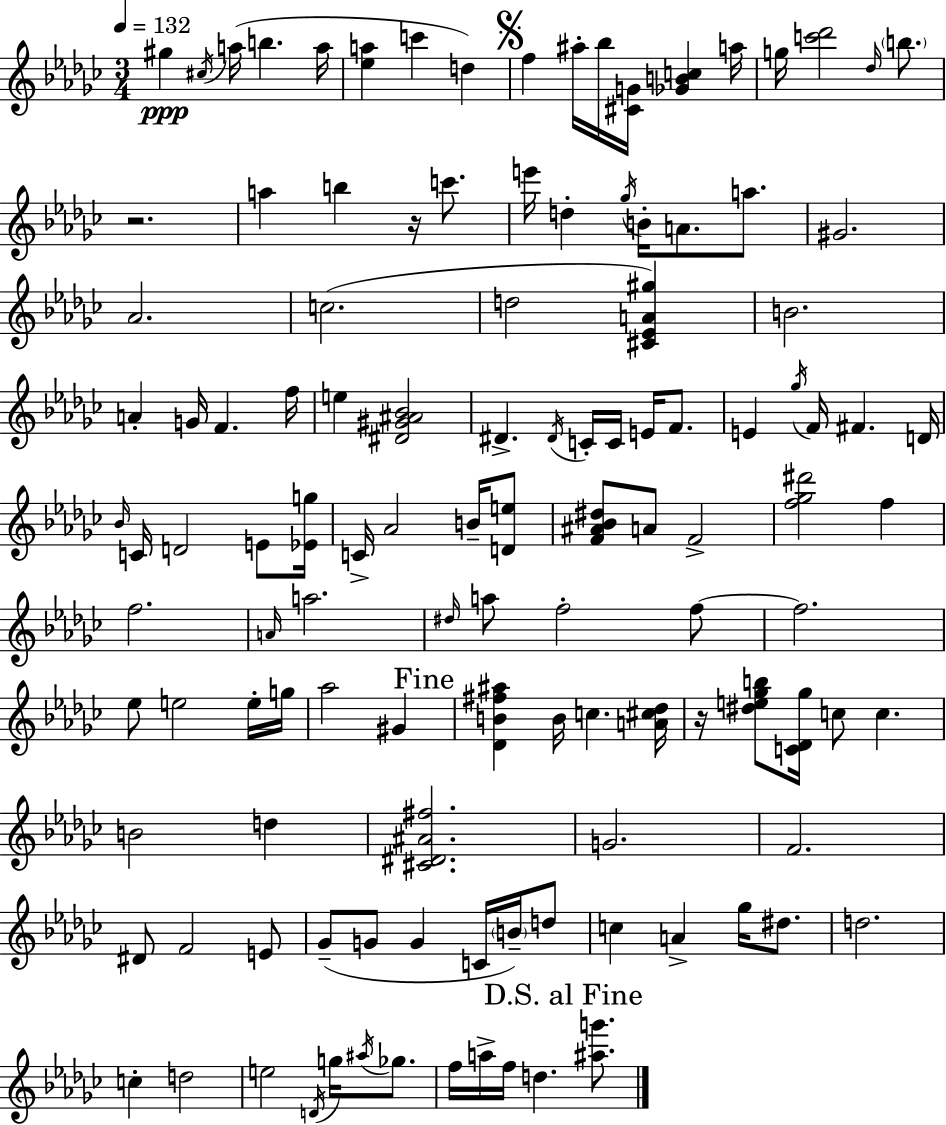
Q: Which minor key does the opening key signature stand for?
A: Eb minor